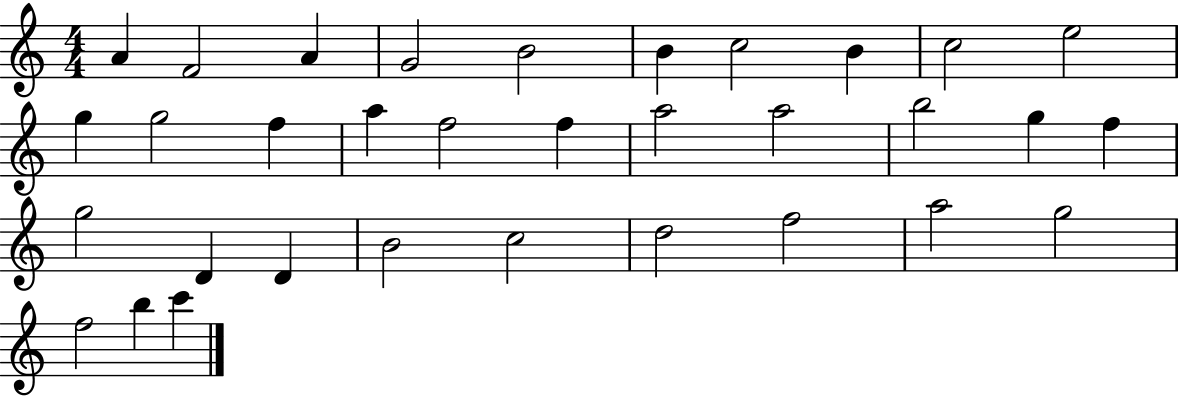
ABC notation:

X:1
T:
M:4/4
L:1/8
K:C
A2 F4 A2 | G4 B4 | B2 c4 B2 | c4 e4 |
g2 g4 f2 | a2 f4 f2 | a4 a4 | b4 g2 f2 |
g4 D2 D2 | B4 c4 | d4 f4 | a4 g4 |
f4 b2 c'2 |]